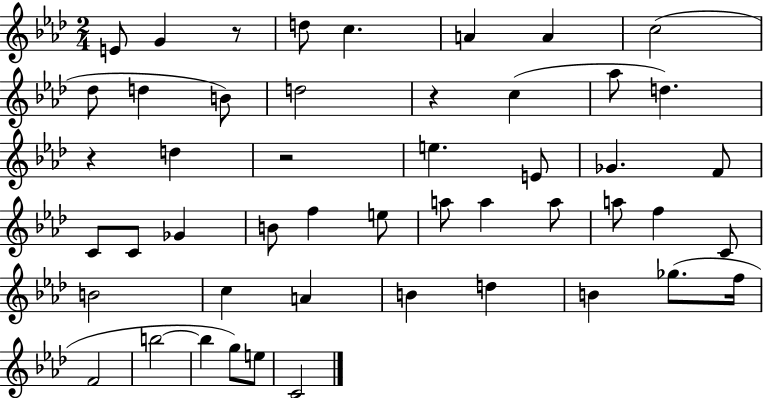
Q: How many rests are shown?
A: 4